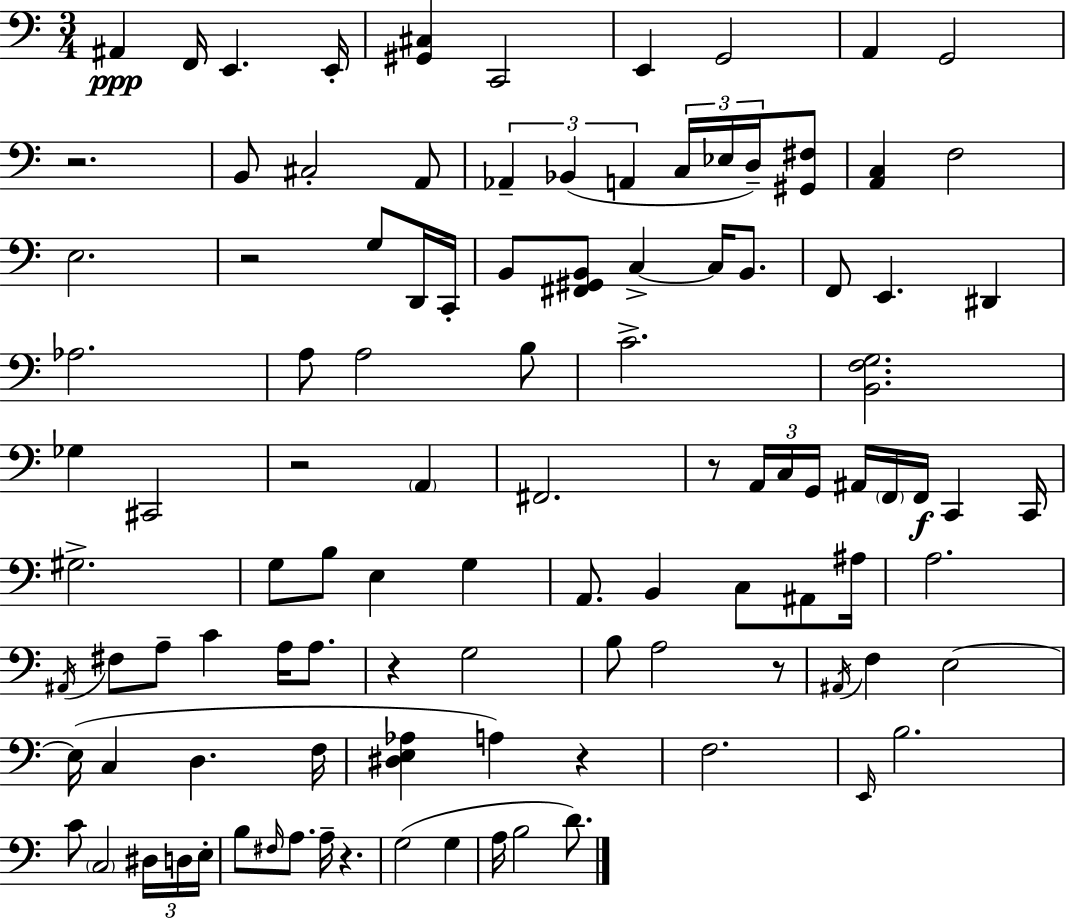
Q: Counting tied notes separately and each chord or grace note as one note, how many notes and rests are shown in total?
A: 106